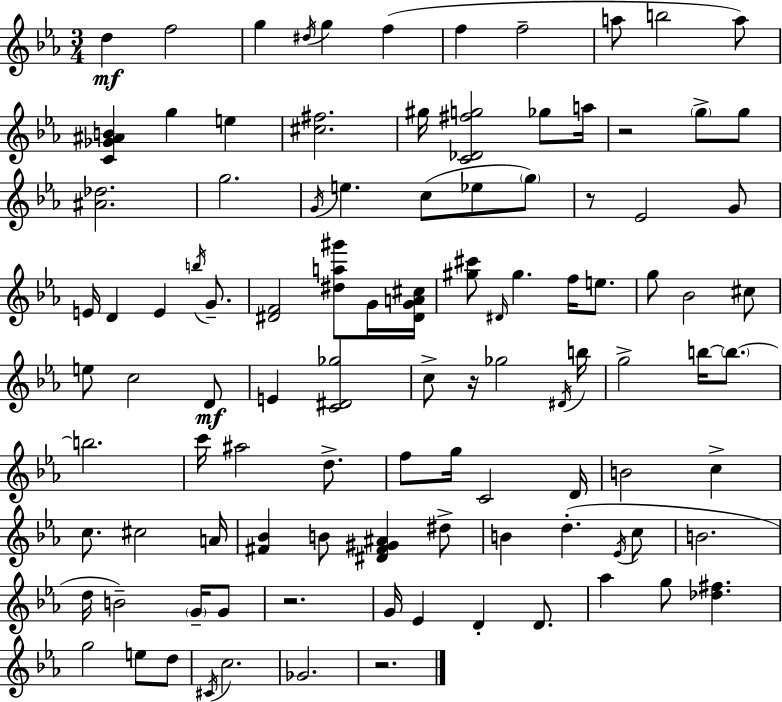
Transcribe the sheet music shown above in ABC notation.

X:1
T:
M:3/4
L:1/8
K:Eb
!mf!d2 f4 | g2 {/^d/2} g2 (f2 | f2 !tenuto!f4 | =a =b4 =a) |
[C_G^A=B]2 =g2 =e2 | [^c^f]6 | ^g/2 [C_D^f=g]4 _g =a/2 | z4 !accent!g g |
[^A_d]6 | g6 | {/G/2} =e3 (c _e g) | z E4 G |
=E/2 D2 =E2 {/=b/2} !tenuto!G3/2 | [^DF]4 [^d=a^g'] =G/2 [^D=G=A^c]/2 | [^g^c'] {^D/2} ^g3 f/2 =e3/2 | g B4 ^c |
=e c4 !mf!D | =E2 [C^D_g]4 | !accent!c z/2 _g4 {/^D/2} =b/2 | !accent!g4 =b/2- =b3/2- |
=b6 | c'/2 ^a4 !accent!d3/2 | f g/2 C4 D/2 | =B4 !accent!c2 |
c3/2 ^c4 =A/2 | [^FB]2 =B [^D^F^G^A]2 !accent!^d | =B2 (.d3 {/E/2} c | =B6 |
d/2 !tenuto!=B4) !tenuto!G/2 G | z6 | G/2 E2 .D2 D3/2 | a2 g [_d^f]3 |
g4 =e d | {/^C/2} =c6 | _G6 | z6 |]